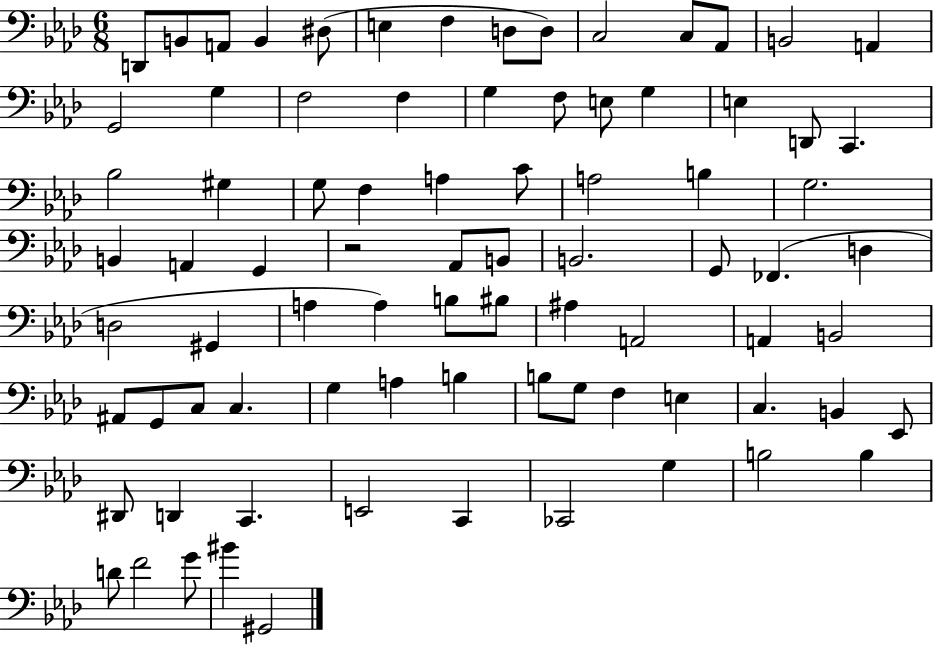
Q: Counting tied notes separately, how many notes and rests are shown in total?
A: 82